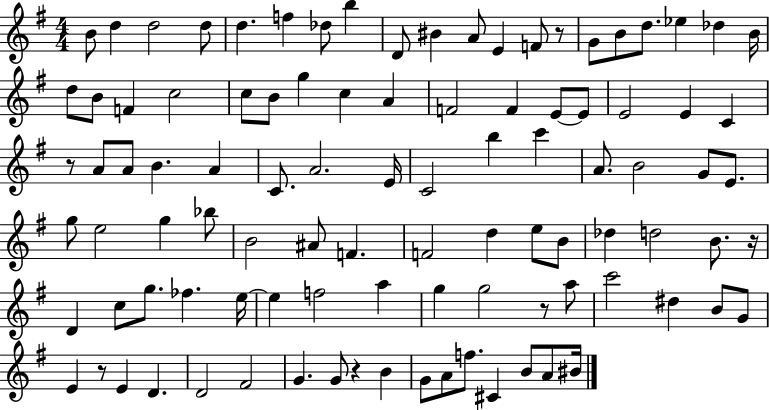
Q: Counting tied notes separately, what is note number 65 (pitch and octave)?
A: C5